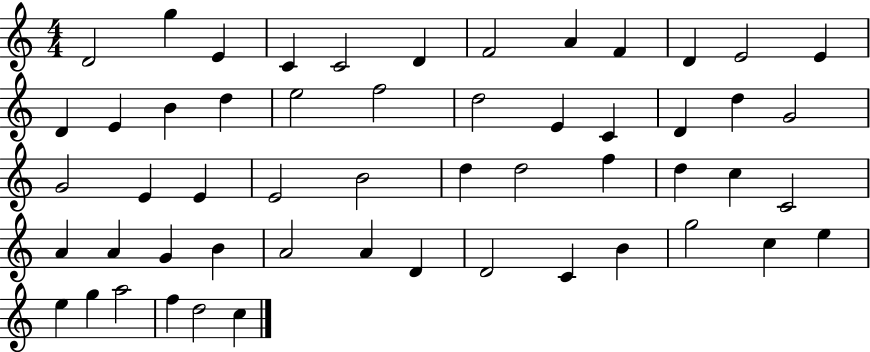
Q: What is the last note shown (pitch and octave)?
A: C5